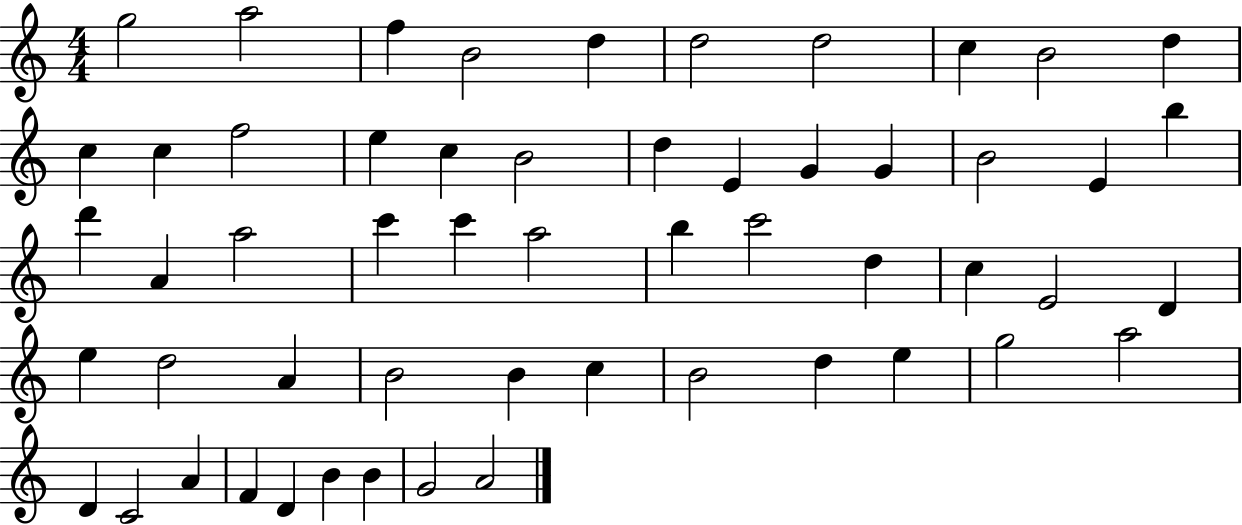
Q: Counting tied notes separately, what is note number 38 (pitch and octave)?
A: A4